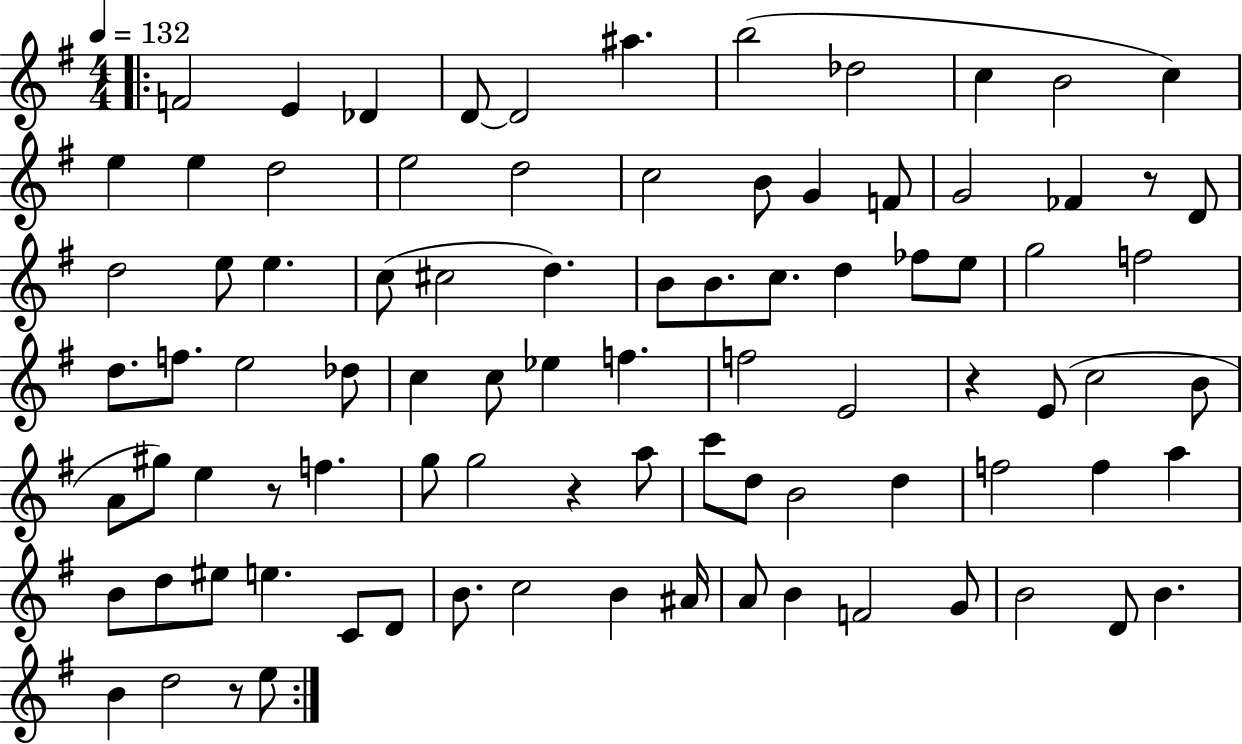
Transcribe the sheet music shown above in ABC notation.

X:1
T:
M:4/4
L:1/8
Q:1/4=132
K:G
|: =F4 E2 _D2 | D- D4 ^a3 | (b4 _d4 | c2 B4 c2) |
e2 e2 d4 | e4 d4 | c4 B G2 =F | G4 _F2 z D |
d4 e e3 | (c ^c4 d3) | B B3/2 c3/2 d2 _f e | g4 =f4 |
d3/2 =f3/2 e4 _d | c2 c _e2 =f3 | =f4 E4 | z2 (E c4 B |
A ^g) e2 z =f3 | g g4 z2 a | c' d B4 d2 | =f4 =f2 a2 |
B d ^e =e3 C D | B3/2 c4 B2 ^A/2 | A B2 =F4 G | B4 D B3 |
B2 d4 z e :|